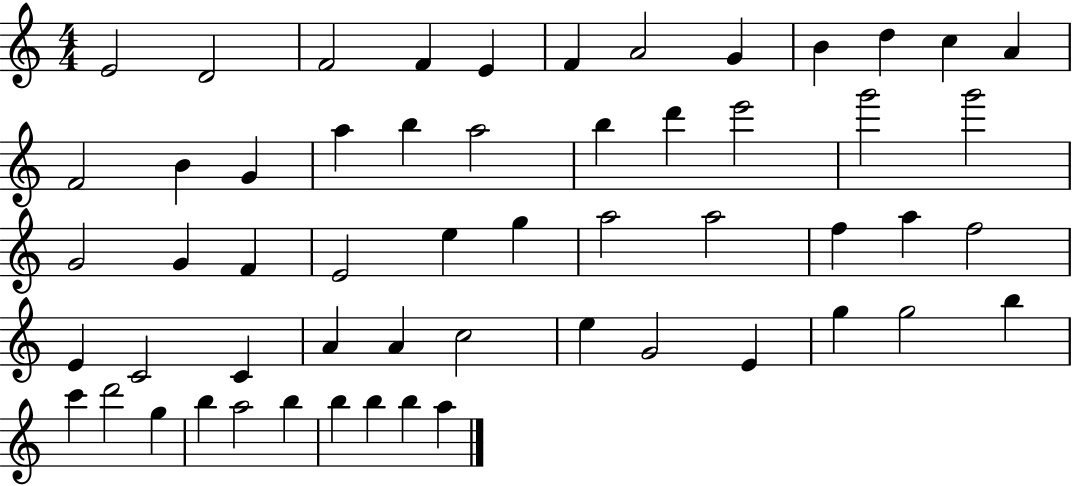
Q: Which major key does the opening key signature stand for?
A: C major